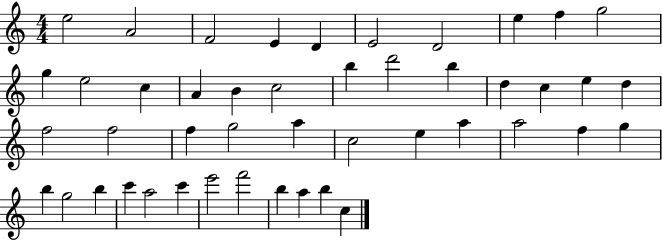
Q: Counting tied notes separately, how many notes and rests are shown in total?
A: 46